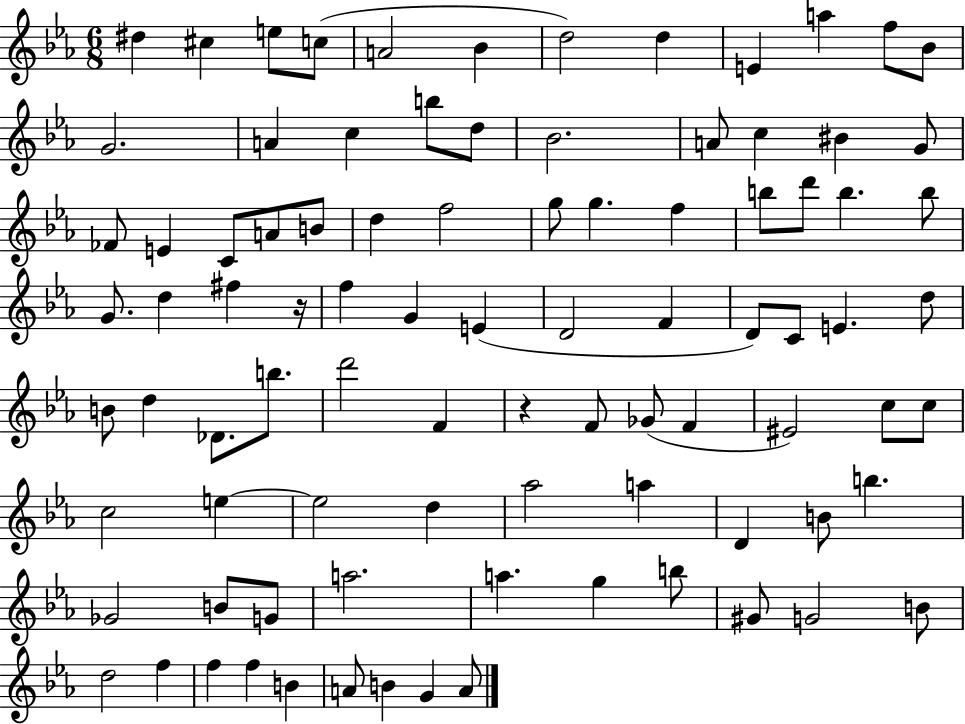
D#5/q C#5/q E5/e C5/e A4/h Bb4/q D5/h D5/q E4/q A5/q F5/e Bb4/e G4/h. A4/q C5/q B5/e D5/e Bb4/h. A4/e C5/q B#4/q G4/e Fb4/e E4/q C4/e A4/e B4/e D5/q F5/h G5/e G5/q. F5/q B5/e D6/e B5/q. B5/e G4/e. D5/q F#5/q R/s F5/q G4/q E4/q D4/h F4/q D4/e C4/e E4/q. D5/e B4/e D5/q Db4/e. B5/e. D6/h F4/q R/q F4/e Gb4/e F4/q E#4/h C5/e C5/e C5/h E5/q E5/h D5/q Ab5/h A5/q D4/q B4/e B5/q. Gb4/h B4/e G4/e A5/h. A5/q. G5/q B5/e G#4/e G4/h B4/e D5/h F5/q F5/q F5/q B4/q A4/e B4/q G4/q A4/e